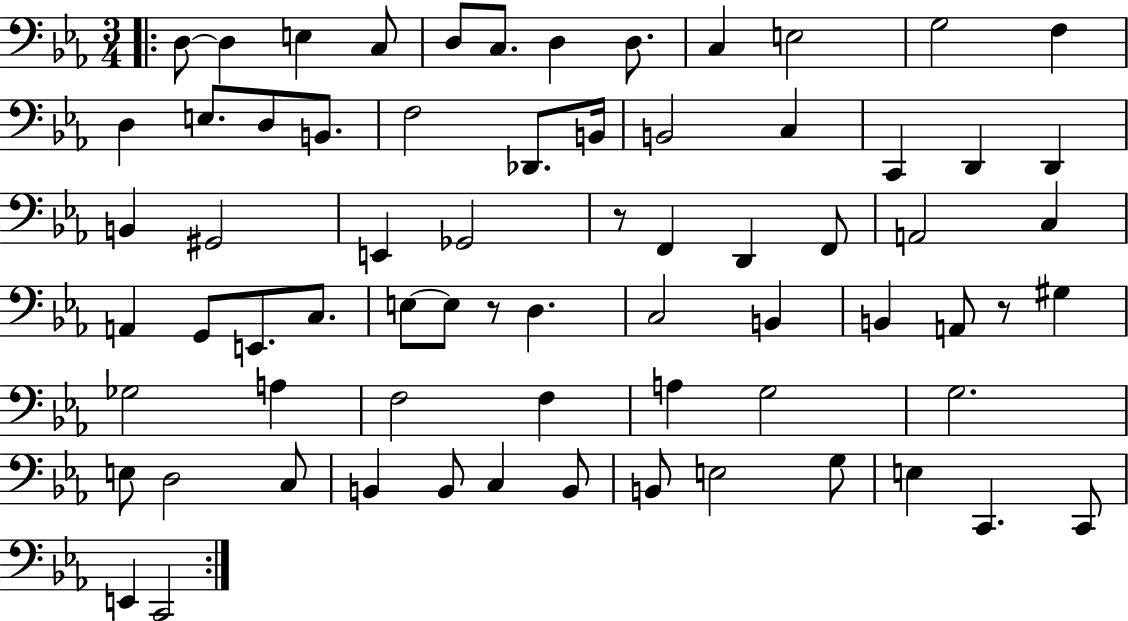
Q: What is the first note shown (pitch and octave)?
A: D3